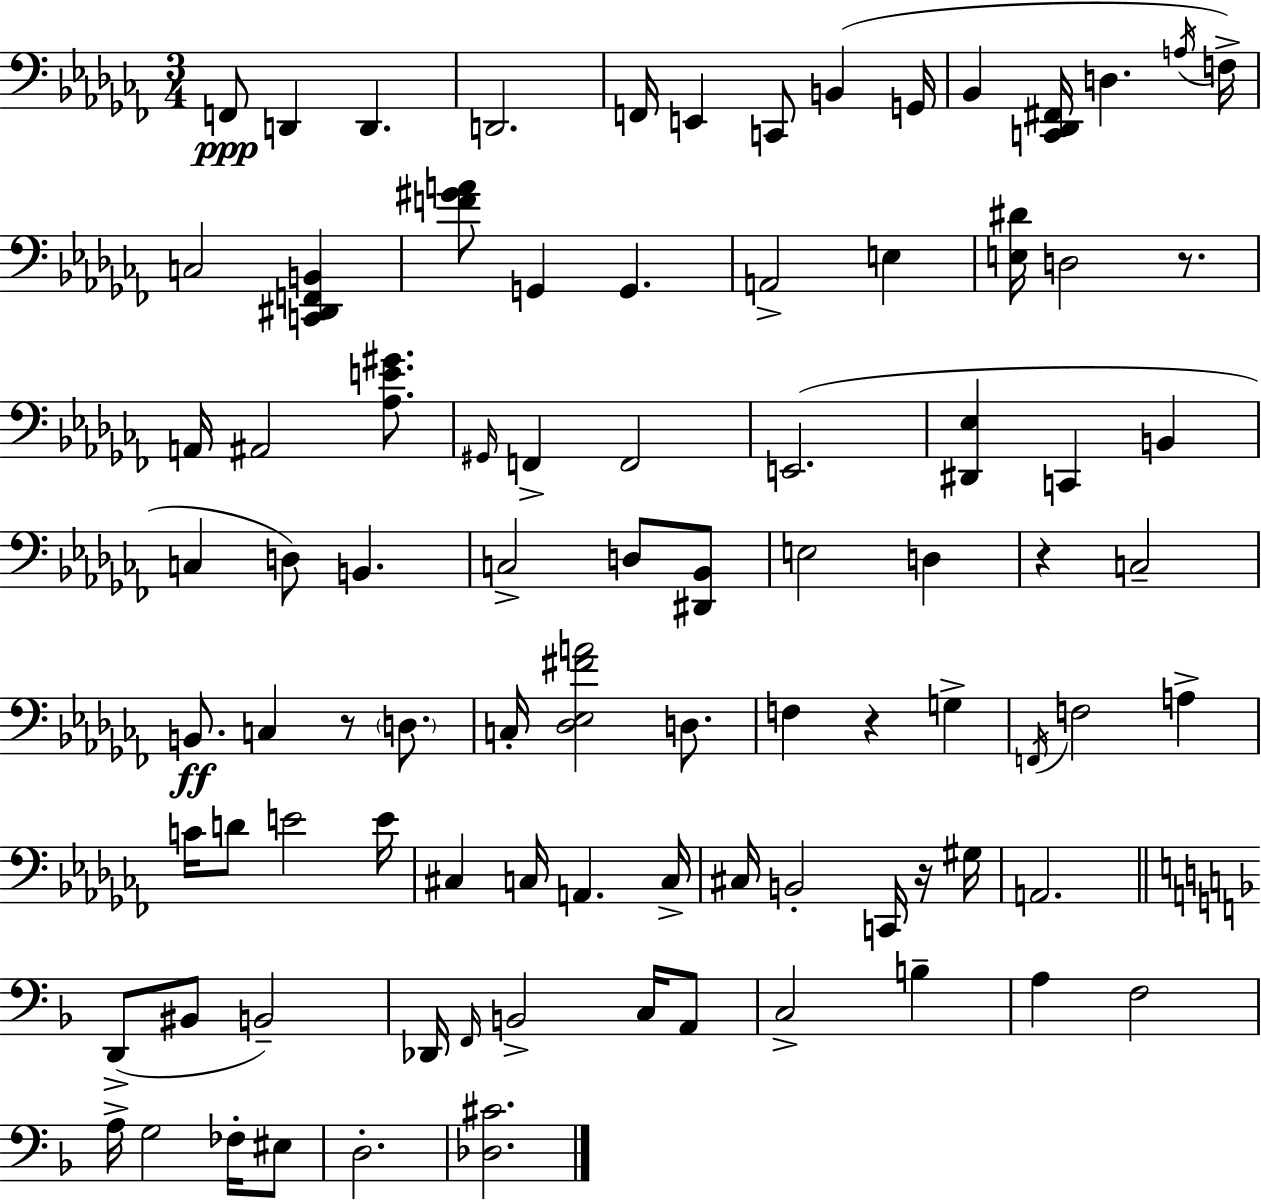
{
  \clef bass
  \numericTimeSignature
  \time 3/4
  \key aes \minor
  f,8\ppp d,4 d,4. | d,2. | f,16 e,4 c,8 b,4( g,16 | bes,4 <c, des, fis,>16 d4. \acciaccatura { a16 }) f16-> | \break c2 <c, dis, f, b,>4 | <f' gis' a'>8 g,4 g,4. | a,2-> e4 | <e dis'>16 d2 r8. | \break a,16 ais,2 <aes e' gis'>8. | \grace { gis,16 } f,4-> f,2 | e,2.( | <dis, ees>4 c,4 b,4 | \break c4 d8) b,4. | c2-> d8 <dis, bes,>8 | e2 d4 | r4 c2-- | \break b,8.\ff c4 r8 \parenthesize d8. | c16-. <des ees fis' a'>2 d8. | f4 r4 g4-> | \acciaccatura { f,16 } f2 a4-> | \break c'16 d'8 e'2 e'16 | cis4 c16 a,4. c16-> | cis16 b,2-. c,16 r16 gis16 | a,2. | \break \bar "||" \break \key f \major d,8->( bis,8 b,2--) | des,16 \grace { f,16 } b,2-> c16 a,8 | c2-> b4-- | a4 f2 | \break a16-> g2 fes16-. eis8 | d2.-. | <des cis'>2. | \bar "|."
}